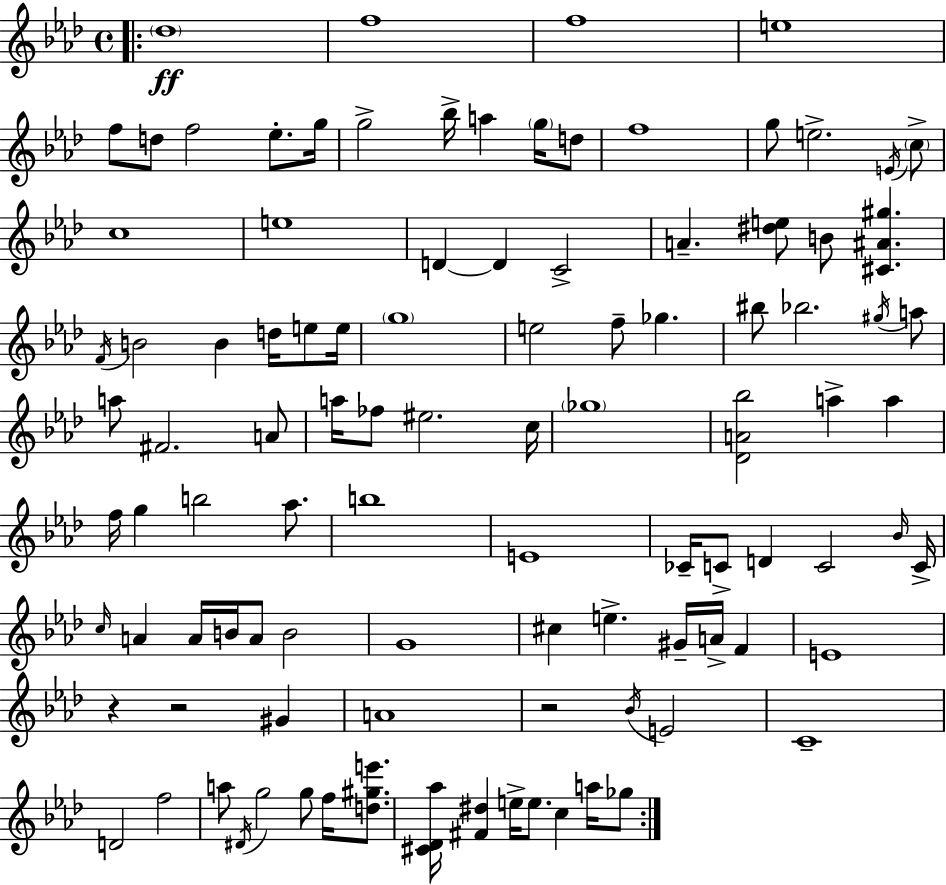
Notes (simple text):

Db5/w F5/w F5/w E5/w F5/e D5/e F5/h Eb5/e. G5/s G5/h Bb5/s A5/q G5/s D5/e F5/w G5/e E5/h. {E4/s} C5/e C5/w E5/w D4/q D4/q C4/h A4/q. [D#5,E5]/e B4/e [C#4,A#4,G#5]/q. {F4/s} B4/h B4/q D5/s E5/e E5/s G5/w E5/h F5/e Gb5/q. B#5/e Bb5/h. {G#5/s} A5/e A5/e F#4/h. A4/e A5/s Fb5/e E#5/h. C5/s Gb5/w [Db4,A4,Bb5]/h A5/q A5/q F5/s G5/q B5/h Ab5/e. B5/w E4/w Cb4/s C4/e D4/q C4/h {Bb4/s} C4/s {C5/s} A4/q A4/s B4/s A4/e B4/h G4/w C#5/q E5/q. G#4/s A4/s F4/q E4/w R/q R/h G#4/q A4/w R/h {Bb4/s} E4/h C4/w D4/h F5/h A5/e {D#4/s} G5/h G5/e F5/s [D5,G#5,E6]/e. [C#4,Db4,Ab5]/s [F#4,D#5]/q E5/s E5/e. C5/q A5/s Gb5/e